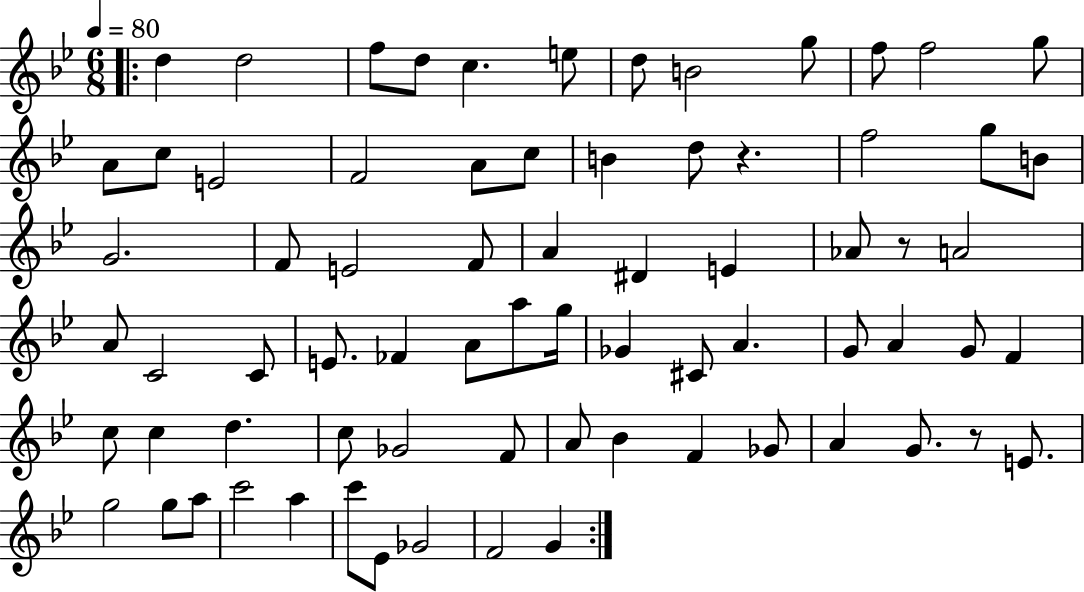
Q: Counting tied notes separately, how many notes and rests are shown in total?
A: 73